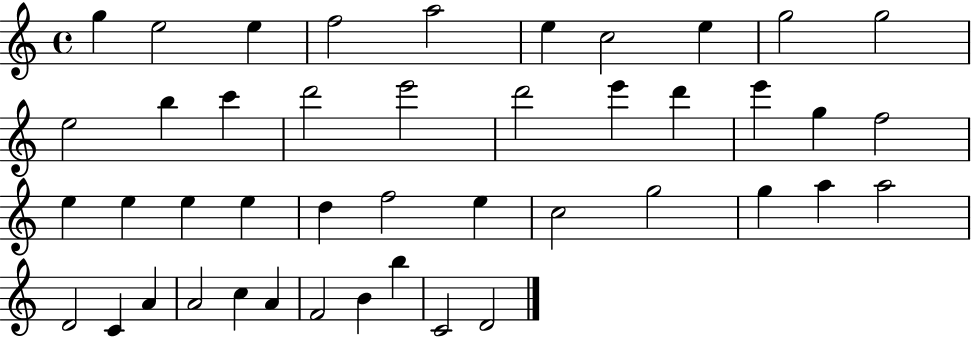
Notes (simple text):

G5/q E5/h E5/q F5/h A5/h E5/q C5/h E5/q G5/h G5/h E5/h B5/q C6/q D6/h E6/h D6/h E6/q D6/q E6/q G5/q F5/h E5/q E5/q E5/q E5/q D5/q F5/h E5/q C5/h G5/h G5/q A5/q A5/h D4/h C4/q A4/q A4/h C5/q A4/q F4/h B4/q B5/q C4/h D4/h